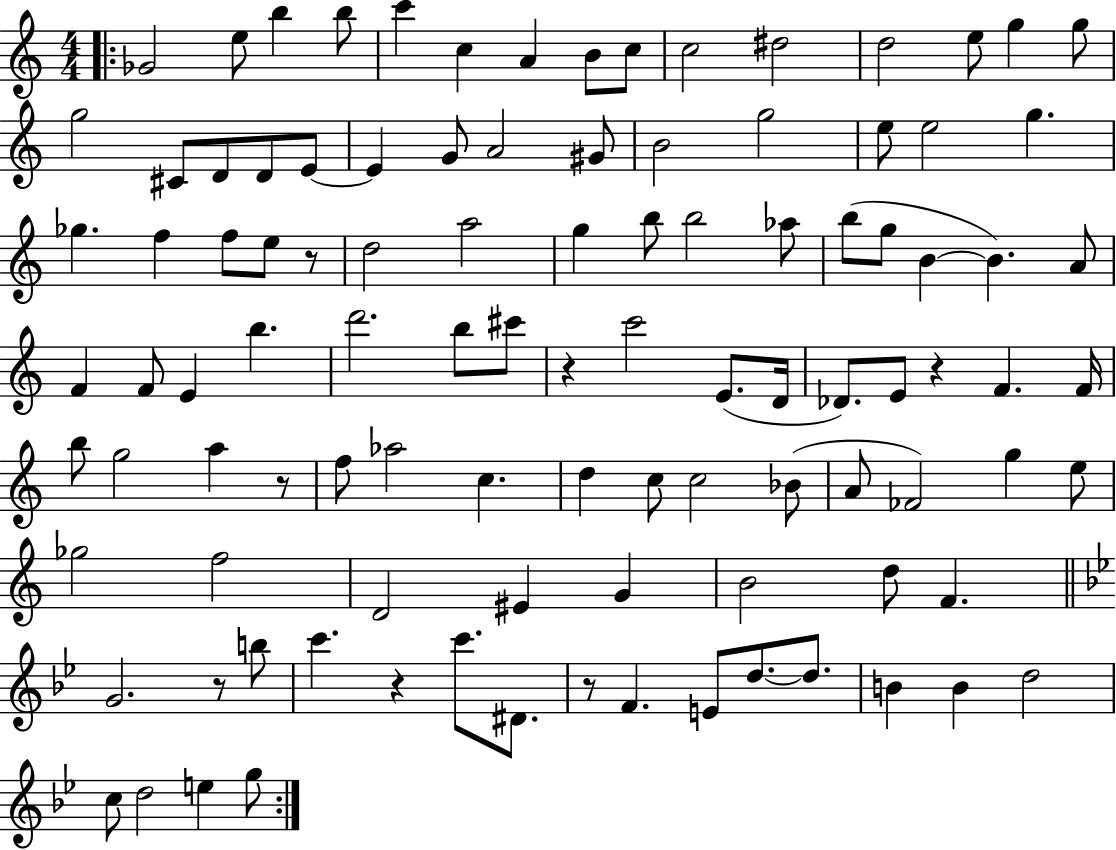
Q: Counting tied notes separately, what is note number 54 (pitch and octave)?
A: D4